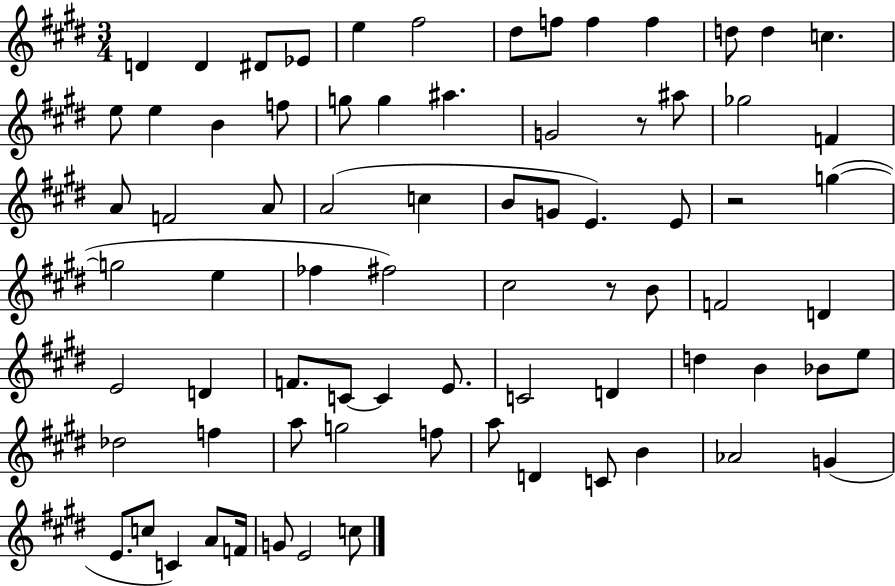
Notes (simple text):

D4/q D4/q D#4/e Eb4/e E5/q F#5/h D#5/e F5/e F5/q F5/q D5/e D5/q C5/q. E5/e E5/q B4/q F5/e G5/e G5/q A#5/q. G4/h R/e A#5/e Gb5/h F4/q A4/e F4/h A4/e A4/h C5/q B4/e G4/e E4/q. E4/e R/h G5/q G5/h E5/q Fb5/q F#5/h C#5/h R/e B4/e F4/h D4/q E4/h D4/q F4/e. C4/e C4/q E4/e. C4/h D4/q D5/q B4/q Bb4/e E5/e Db5/h F5/q A5/e G5/h F5/e A5/e D4/q C4/e B4/q Ab4/h G4/q E4/e. C5/e C4/q A4/e F4/s G4/e E4/h C5/e